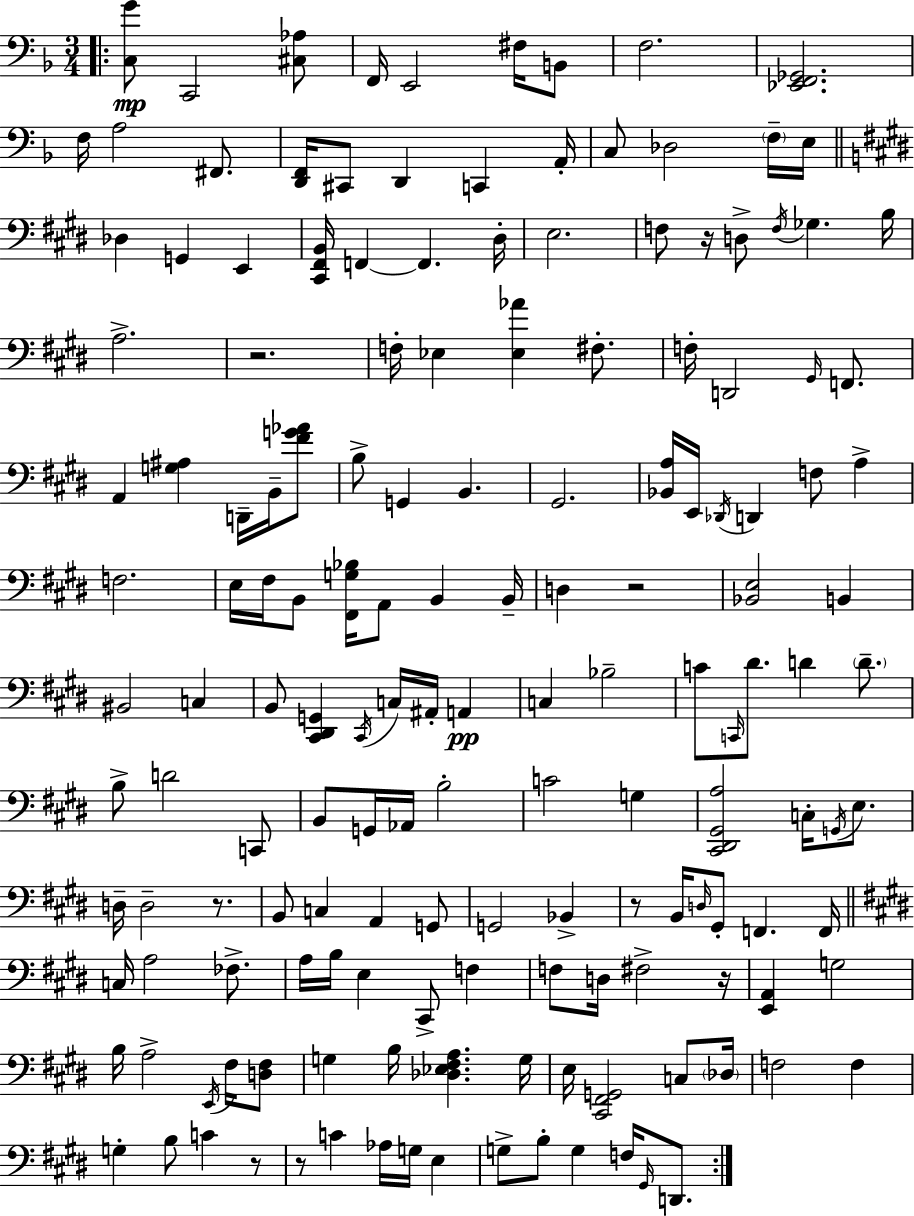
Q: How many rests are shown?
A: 8